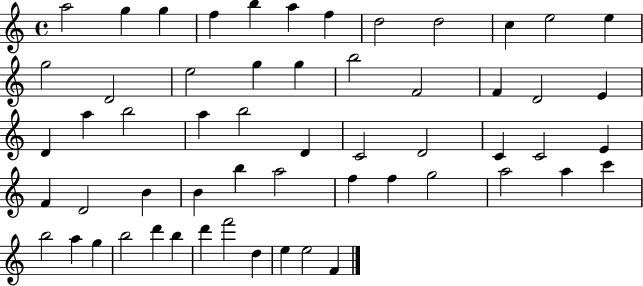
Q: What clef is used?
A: treble